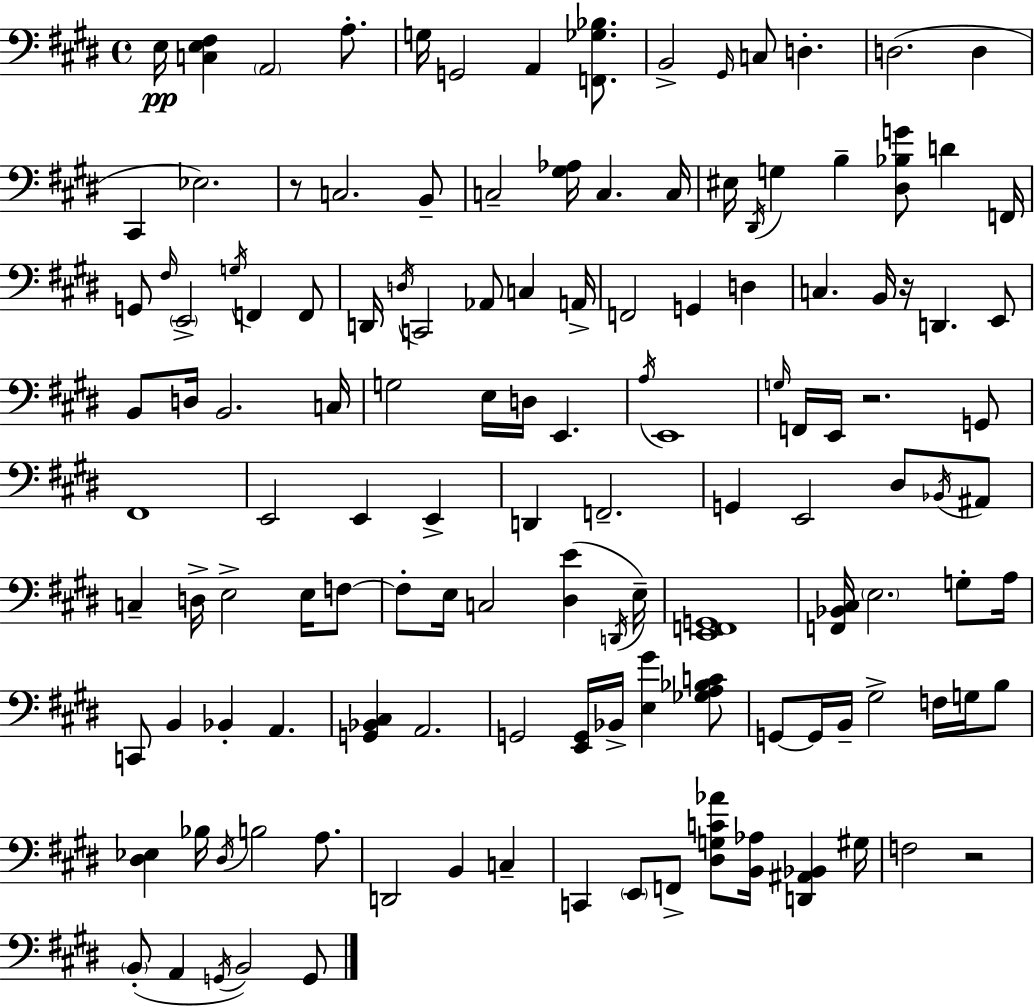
{
  \clef bass
  \time 4/4
  \defaultTimeSignature
  \key e \major
  e16\pp <c e fis>4 \parenthesize a,2 a8.-. | g16 g,2 a,4 <f, ges bes>8. | b,2-> \grace { gis,16 } c8 d4.-. | d2.( d4 | \break cis,4 ees2.) | r8 c2. b,8-- | c2-- <gis aes>16 c4. c16 | eis16 \acciaccatura { dis,16 } g4 b4-- <dis bes g'>8 d'4 f,16 | \break g,8 \grace { fis16 } \parenthesize e,2-> \acciaccatura { g16 } f,4 f,8 | d,16 \acciaccatura { d16 } c,2 aes,8 c4 a,16-> | f,2 g,4 d4 | c4. b,16 r16 d,4. e,8 | \break b,8 d16 b,2. c16 | g2 e16 d16 e,4. | \acciaccatura { a16 } e,1 | \grace { g16 } f,16 e,16 r2. g,8 | \break fis,1 | e,2 e,4 e,4-> | d,4 f,2.-- | g,4 e,2 dis8 \acciaccatura { bes,16 } ais,8 | \break c4-- d16-> e2-> e16 f8~ | f8-. e16 c2 <dis e'>4( \acciaccatura { d,16 } e16--) | <e, f, g,>1 | <f, bes, cis>16 \parenthesize e2. g8-. a16 | \break c,8 b,4 bes,4-. a,4. | <g, bes, cis>4 a,2. | g,2 <e, g,>16 bes,16-> <e gis'>4 <ges a bes c'>8 | g,8~ g,16 b,16-- gis2-> f16 g16 b8 | \break <dis ees>4 bes16 \acciaccatura { dis16 } b2 a8. | d,2 b,4 c4-- | c,4 \parenthesize e,8 f,8-> <dis g c' aes'>8 <b, aes>16 <d, ais, bes,>4 gis16 | f2 r2 | \break \parenthesize b,8-.( a,4 \acciaccatura { g,16 }) b,2 g,8 | \bar "|."
}